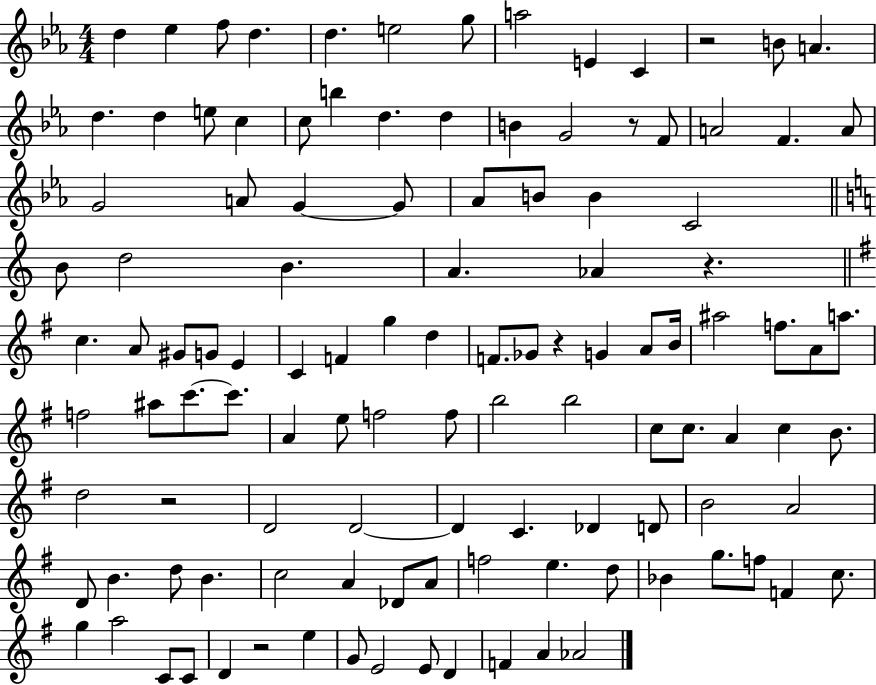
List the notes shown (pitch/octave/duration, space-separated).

D5/q Eb5/q F5/e D5/q. D5/q. E5/h G5/e A5/h E4/q C4/q R/h B4/e A4/q. D5/q. D5/q E5/e C5/q C5/e B5/q D5/q. D5/q B4/q G4/h R/e F4/e A4/h F4/q. A4/e G4/h A4/e G4/q G4/e Ab4/e B4/e B4/q C4/h B4/e D5/h B4/q. A4/q. Ab4/q R/q. C5/q. A4/e G#4/e G4/e E4/q C4/q F4/q G5/q D5/q F4/e. Gb4/e R/q G4/q A4/e B4/s A#5/h F5/e. A4/e A5/e. F5/h A#5/e C6/e. C6/e. A4/q E5/e F5/h F5/e B5/h B5/h C5/e C5/e. A4/q C5/q B4/e. D5/h R/h D4/h D4/h D4/q C4/q. Db4/q D4/e B4/h A4/h D4/e B4/q. D5/e B4/q. C5/h A4/q Db4/e A4/e F5/h E5/q. D5/e Bb4/q G5/e. F5/e F4/q C5/e. G5/q A5/h C4/e C4/e D4/q R/h E5/q G4/e E4/h E4/e D4/q F4/q A4/q Ab4/h